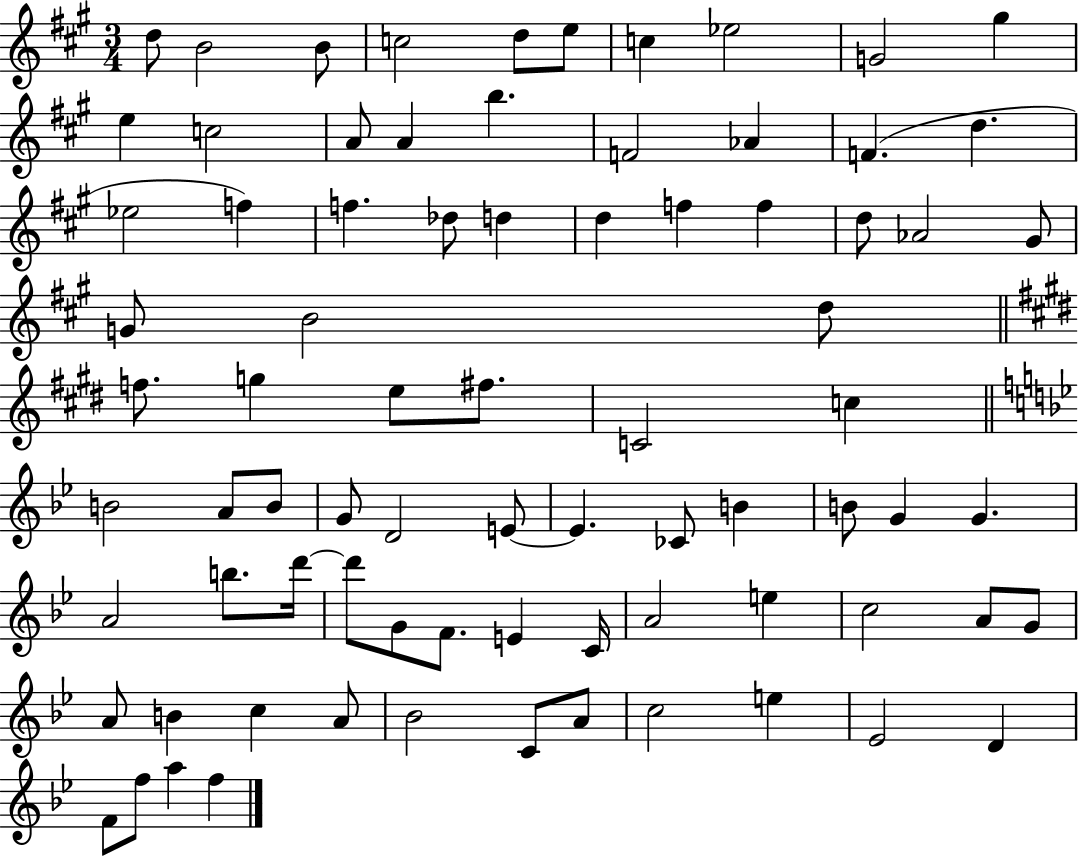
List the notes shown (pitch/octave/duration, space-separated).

D5/e B4/h B4/e C5/h D5/e E5/e C5/q Eb5/h G4/h G#5/q E5/q C5/h A4/e A4/q B5/q. F4/h Ab4/q F4/q. D5/q. Eb5/h F5/q F5/q. Db5/e D5/q D5/q F5/q F5/q D5/e Ab4/h G#4/e G4/e B4/h D5/e F5/e. G5/q E5/e F#5/e. C4/h C5/q B4/h A4/e B4/e G4/e D4/h E4/e E4/q. Cb4/e B4/q B4/e G4/q G4/q. A4/h B5/e. D6/s D6/e G4/e F4/e. E4/q C4/s A4/h E5/q C5/h A4/e G4/e A4/e B4/q C5/q A4/e Bb4/h C4/e A4/e C5/h E5/q Eb4/h D4/q F4/e F5/e A5/q F5/q